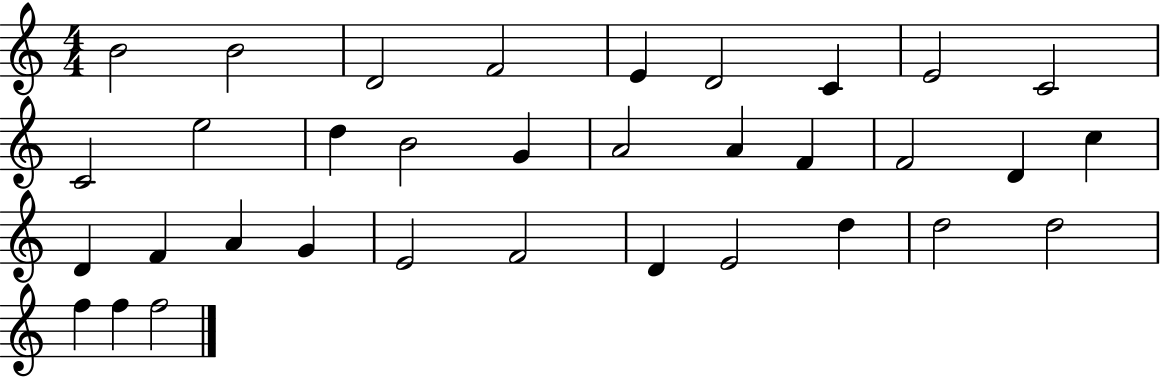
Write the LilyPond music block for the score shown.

{
  \clef treble
  \numericTimeSignature
  \time 4/4
  \key c \major
  b'2 b'2 | d'2 f'2 | e'4 d'2 c'4 | e'2 c'2 | \break c'2 e''2 | d''4 b'2 g'4 | a'2 a'4 f'4 | f'2 d'4 c''4 | \break d'4 f'4 a'4 g'4 | e'2 f'2 | d'4 e'2 d''4 | d''2 d''2 | \break f''4 f''4 f''2 | \bar "|."
}